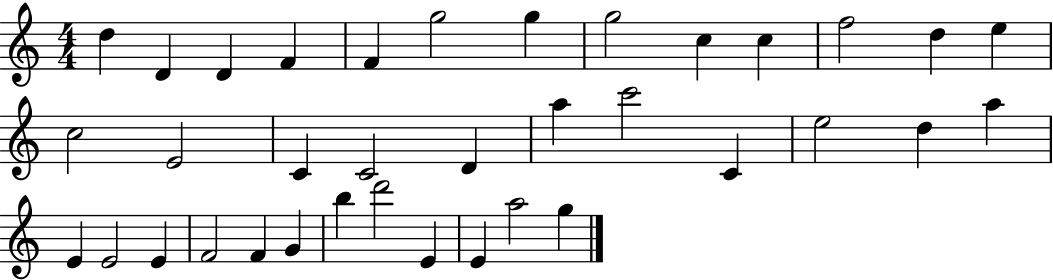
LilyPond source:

{
  \clef treble
  \numericTimeSignature
  \time 4/4
  \key c \major
  d''4 d'4 d'4 f'4 | f'4 g''2 g''4 | g''2 c''4 c''4 | f''2 d''4 e''4 | \break c''2 e'2 | c'4 c'2 d'4 | a''4 c'''2 c'4 | e''2 d''4 a''4 | \break e'4 e'2 e'4 | f'2 f'4 g'4 | b''4 d'''2 e'4 | e'4 a''2 g''4 | \break \bar "|."
}